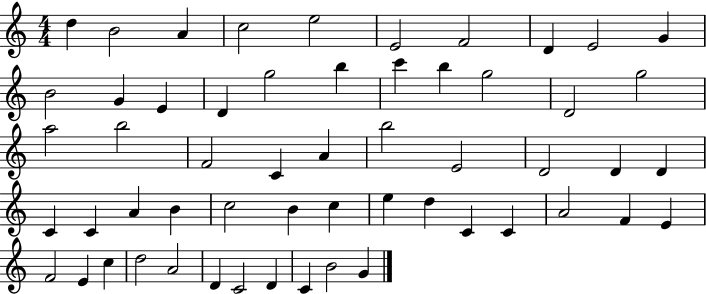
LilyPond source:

{
  \clef treble
  \numericTimeSignature
  \time 4/4
  \key c \major
  d''4 b'2 a'4 | c''2 e''2 | e'2 f'2 | d'4 e'2 g'4 | \break b'2 g'4 e'4 | d'4 g''2 b''4 | c'''4 b''4 g''2 | d'2 g''2 | \break a''2 b''2 | f'2 c'4 a'4 | b''2 e'2 | d'2 d'4 d'4 | \break c'4 c'4 a'4 b'4 | c''2 b'4 c''4 | e''4 d''4 c'4 c'4 | a'2 f'4 e'4 | \break f'2 e'4 c''4 | d''2 a'2 | d'4 c'2 d'4 | c'4 b'2 g'4 | \break \bar "|."
}